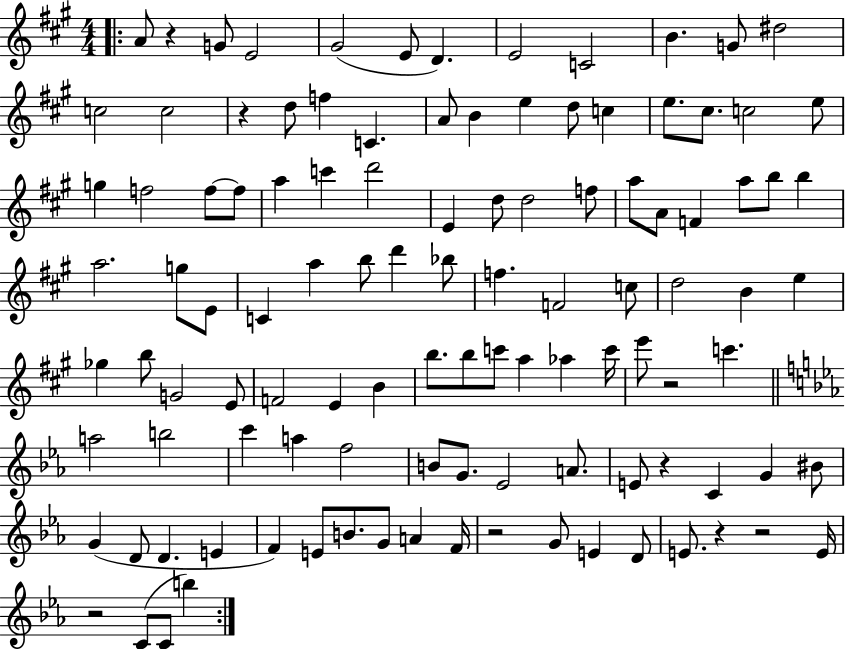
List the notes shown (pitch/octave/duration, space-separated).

A4/e R/q G4/e E4/h G#4/h E4/e D4/q. E4/h C4/h B4/q. G4/e D#5/h C5/h C5/h R/q D5/e F5/q C4/q. A4/e B4/q E5/q D5/e C5/q E5/e. C#5/e. C5/h E5/e G5/q F5/h F5/e F5/e A5/q C6/q D6/h E4/q D5/e D5/h F5/e A5/e A4/e F4/q A5/e B5/e B5/q A5/h. G5/e E4/e C4/q A5/q B5/e D6/q Bb5/e F5/q. F4/h C5/e D5/h B4/q E5/q Gb5/q B5/e G4/h E4/e F4/h E4/q B4/q B5/e. B5/e C6/e A5/q Ab5/q C6/s E6/e R/h C6/q. A5/h B5/h C6/q A5/q F5/h B4/e G4/e. Eb4/h A4/e. E4/e R/q C4/q G4/q B#4/e G4/q D4/e D4/q. E4/q F4/q E4/e B4/e. G4/e A4/q F4/s R/h G4/e E4/q D4/e E4/e. R/q R/h E4/s R/h C4/e C4/e B5/q